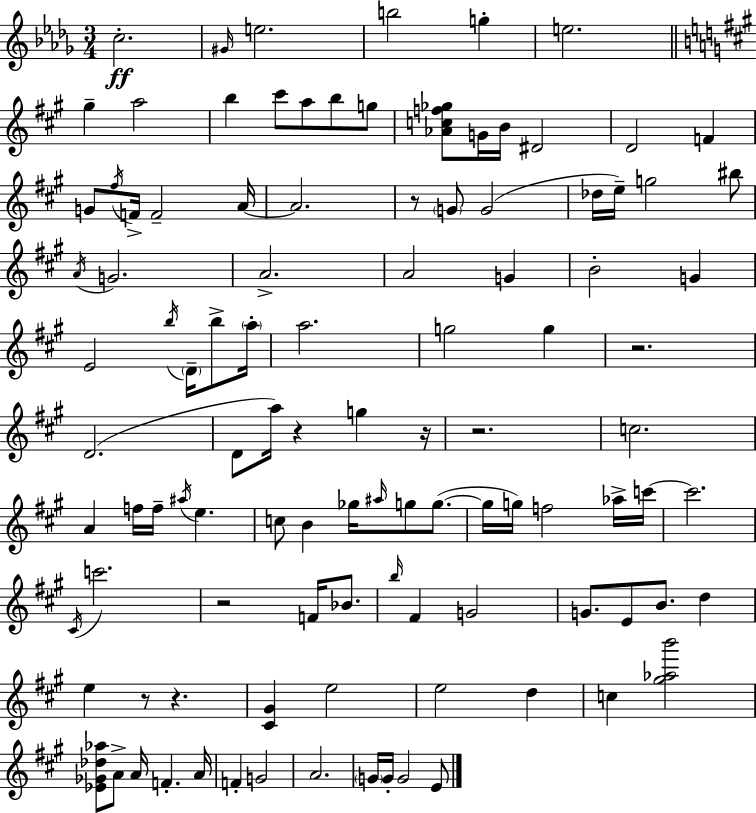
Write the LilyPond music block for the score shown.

{
  \clef treble
  \numericTimeSignature
  \time 3/4
  \key bes \minor
  c''2.-.\ff | \grace { gis'16 } e''2. | b''2 g''4-. | e''2. | \break \bar "||" \break \key a \major gis''4-- a''2 | b''4 cis'''8 a''8 b''8 g''8 | <aes' c'' f'' ges''>8 g'16 b'16 dis'2 | d'2 f'4 | \break g'8 \acciaccatura { fis''16 } f'16-> f'2-- a'16~ | a'2. | r8 \parenthesize g'8 g'2( | des''16 e''16--) g''2 bis''8 | \break \acciaccatura { a'16 } g'2. | a'2.-> | a'2 g'4 | b'2-. g'4 | \break e'2 \acciaccatura { b''16 } \parenthesize d'16-- b''8-> \parenthesize a''16-. | a''2. | g''2 g''4 | r2. | \break d'2.( | d'8 a''16) r4 g''4 r16 | r2. | c''2. | \break a'4 f''16 f''16-- \acciaccatura { ais''16 } e''4. | c''8 b'4 ges''16 \grace { ais''16 } g''8 g''8.~( | g''16 g''16) f''2 aes''16-> c'''16~ | c'''2. | \break \acciaccatura { cis'16 } c'''2. | r2 f'16 bes'8. | \grace { b''16 } fis'4 g'2 | g'8. e'8 b'8. d''4 | \break e''4 r8 r4. | <cis' gis'>4 e''2 | e''2 d''4 | c''4 <gis'' aes'' b'''>2 | \break <ees' ges' des'' aes''>8 a'8-> a'16 f'4.-. a'16 | f'4-. g'2 | a'2. | \parenthesize g'16 g'16-. g'2 e'8 | \break \bar "|."
}